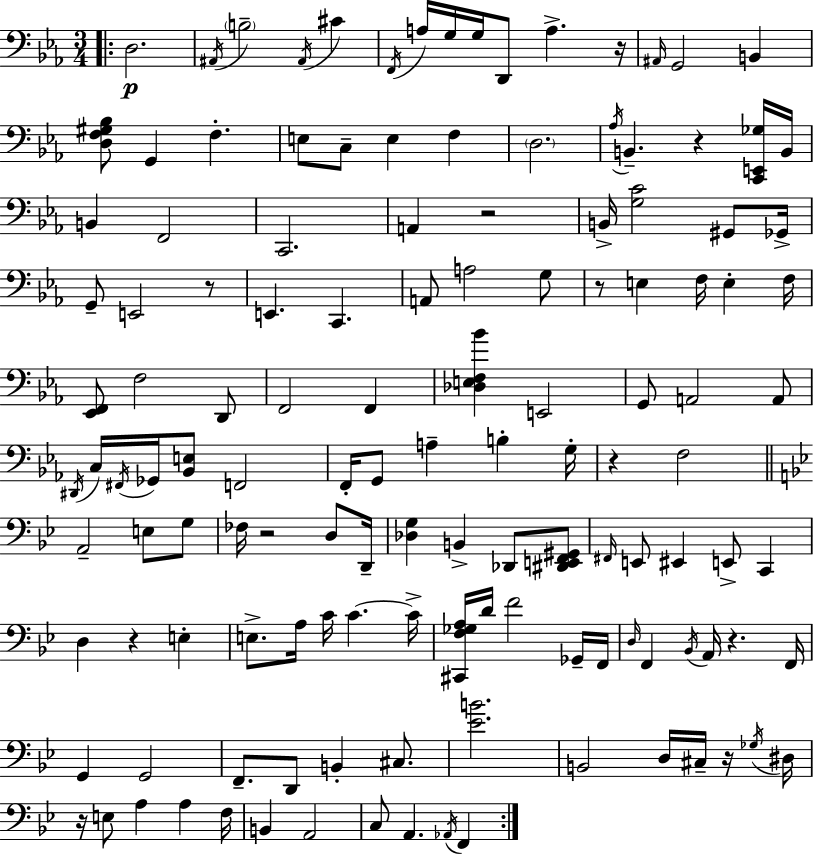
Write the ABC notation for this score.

X:1
T:
M:3/4
L:1/8
K:Cm clef=bass
|: !p!D,6 | {/^A,,/2} !tenuto!=B,4 {/^A,,/2} ^C2 | {/F,,/2} =A,/2 G,/2 G,/2 D,, !accent!=A,3 z/2 | {^A,,/2} G,,4 =B,,2 |
[D,F,^G,B,] =G,,2 .F,3 | =E, !tenuto!C, =E,2 F,2 | D,6 | {/A,/2} !tenuto!=B,,3 z2 [C,,=E,,_G,]/2 =B,,/2 |
=B,,2 F,,4 | C,,6 | =A,,2 z4 | !accent!=B,,/2 [G,C]4 ^G,, !accent!_G,,/2 |
!tenuto!G,, =E,,4 z | =E,,3 C,,3 | =A,, =A,4 G, | z =E,2 F,/2 .=E,2 F,/2 |
[E,,F,,] F,4 D,, | F,,4 F,,2 | [_D,=E,F,B]2 =E,,4 | G,, =A,,4 =A,, |
{/^D,,/2} C,/2 {/^F,,/2} _G,,/2 [B,,=E,] =F,,4 | .F,,/2 G,, !tenuto!=A,2 .=B,2 .G,/2 | z2 F,4 ||
K:Bb clef=bass
!tenuto!A,,4 =E, G, | _F,/2 z4 D, !tenuto!D,,/2 | [_D,G,]2 !accent!=B,,2 _D,, [^D,,=E,,F,,^G,,] | {^F,,/2} =E,, ^E,,2 !accent!=E,, C,,2 |
D,2 z2 .=E,2 | !accent!=E,3/2 A,/2 C/2 C3- !accent!C/2 | [^C,,F,_G,A,]/2 D/2 F4 !tenuto!_G,,/2 F,,/2 | {D,/2} F,,2 {/B,,/2} A,,/2 z3 F,,/2 |
G,,2 G,,4 | !tenuto!F,,3/2 D,, .=B,,2 ^C,3/2 | [E=B]6 | =B,,4 D,/2 !tenuto!^C,/2 z/2 {/_G,/2} ^D,/2 |
z/2 =E, A,2 A,2 F,/2 | =B,,2 A,,4 | C, A,,3 {/_A,,/2} F,,2 :|